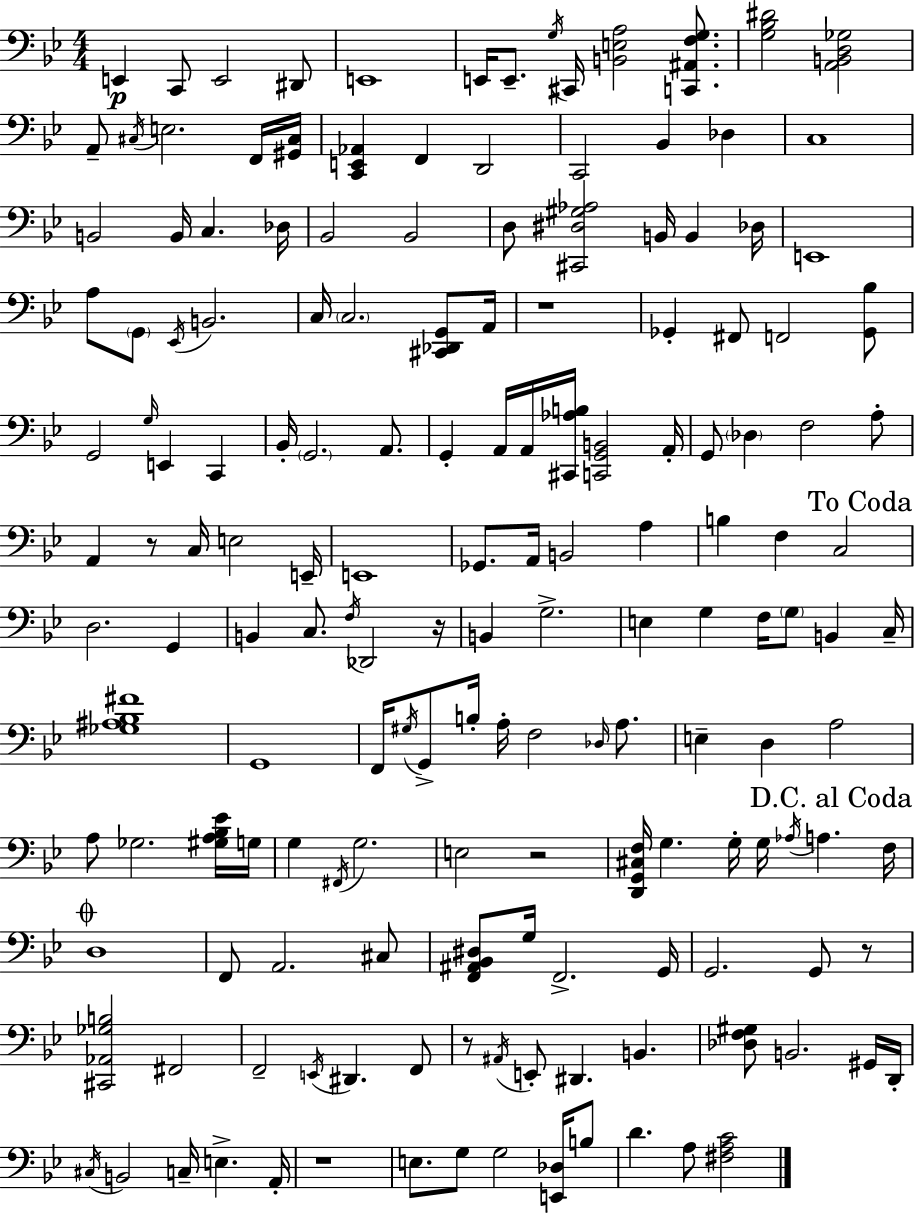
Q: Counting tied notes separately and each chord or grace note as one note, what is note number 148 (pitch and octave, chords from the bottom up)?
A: E3